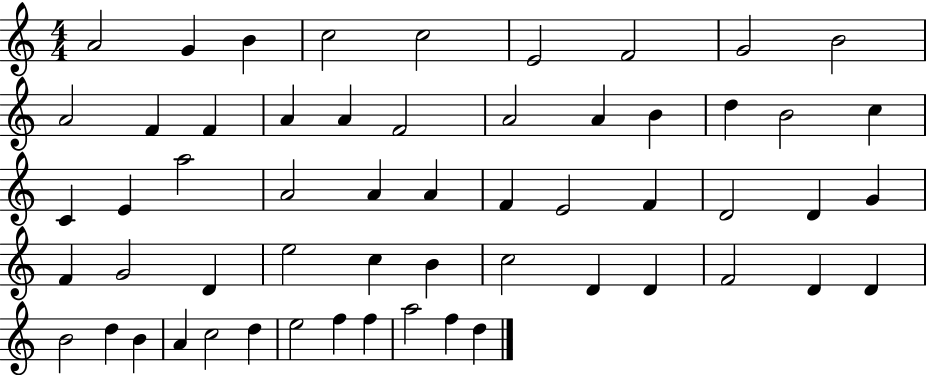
A4/h G4/q B4/q C5/h C5/h E4/h F4/h G4/h B4/h A4/h F4/q F4/q A4/q A4/q F4/h A4/h A4/q B4/q D5/q B4/h C5/q C4/q E4/q A5/h A4/h A4/q A4/q F4/q E4/h F4/q D4/h D4/q G4/q F4/q G4/h D4/q E5/h C5/q B4/q C5/h D4/q D4/q F4/h D4/q D4/q B4/h D5/q B4/q A4/q C5/h D5/q E5/h F5/q F5/q A5/h F5/q D5/q